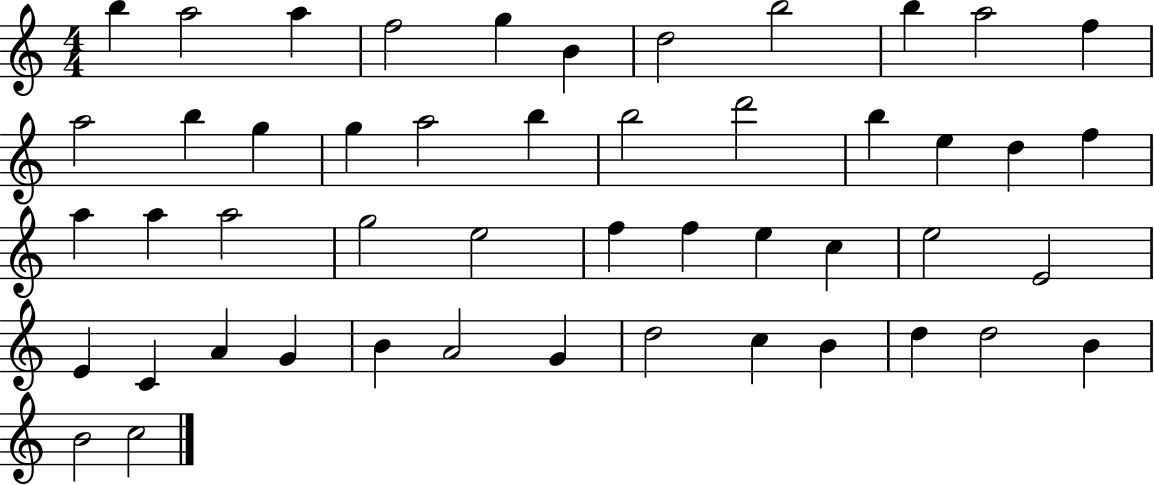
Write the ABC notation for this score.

X:1
T:
M:4/4
L:1/8
K:C
b2 a4 a2 | f4 g2 B2 | d4 b4 | b2 a4 f2 |
a4 b2 g2 | g2 a4 b2 | b4 d'4 | b2 e2 d2 f2 |
a2 a2 a4 | g4 e4 | f2 f2 e2 c2 | e4 E4 |
E2 C2 A2 G2 | B2 A4 G2 | d4 c2 B2 | d2 d4 B2 |
B4 c4 |]